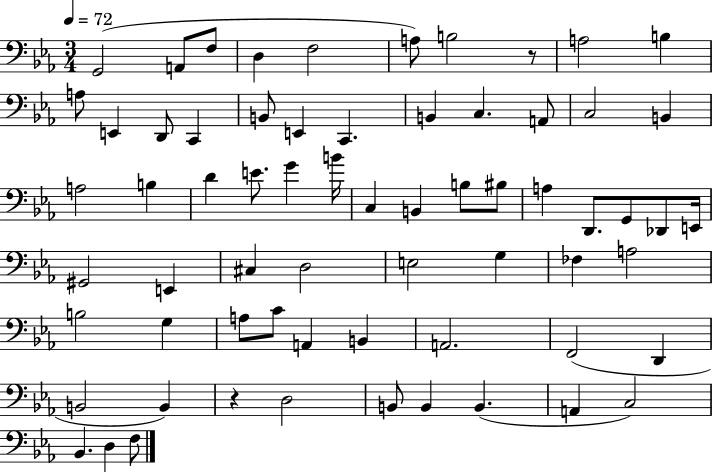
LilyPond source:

{
  \clef bass
  \numericTimeSignature
  \time 3/4
  \key ees \major
  \tempo 4 = 72
  g,2( a,8 f8 | d4 f2 | a8) b2 r8 | a2 b4 | \break a8 e,4 d,8 c,4 | b,8 e,4 c,4. | b,4 c4. a,8 | c2 b,4 | \break a2 b4 | d'4 e'8. g'4 b'16 | c4 b,4 b8 bis8 | a4 d,8. g,8 des,8 e,16 | \break gis,2 e,4 | cis4 d2 | e2 g4 | fes4 a2 | \break b2 g4 | a8 c'8 a,4 b,4 | a,2. | f,2( d,4 | \break b,2 b,4) | r4 d2 | b,8 b,4 b,4.( | a,4 c2) | \break bes,4. d4 f8 | \bar "|."
}